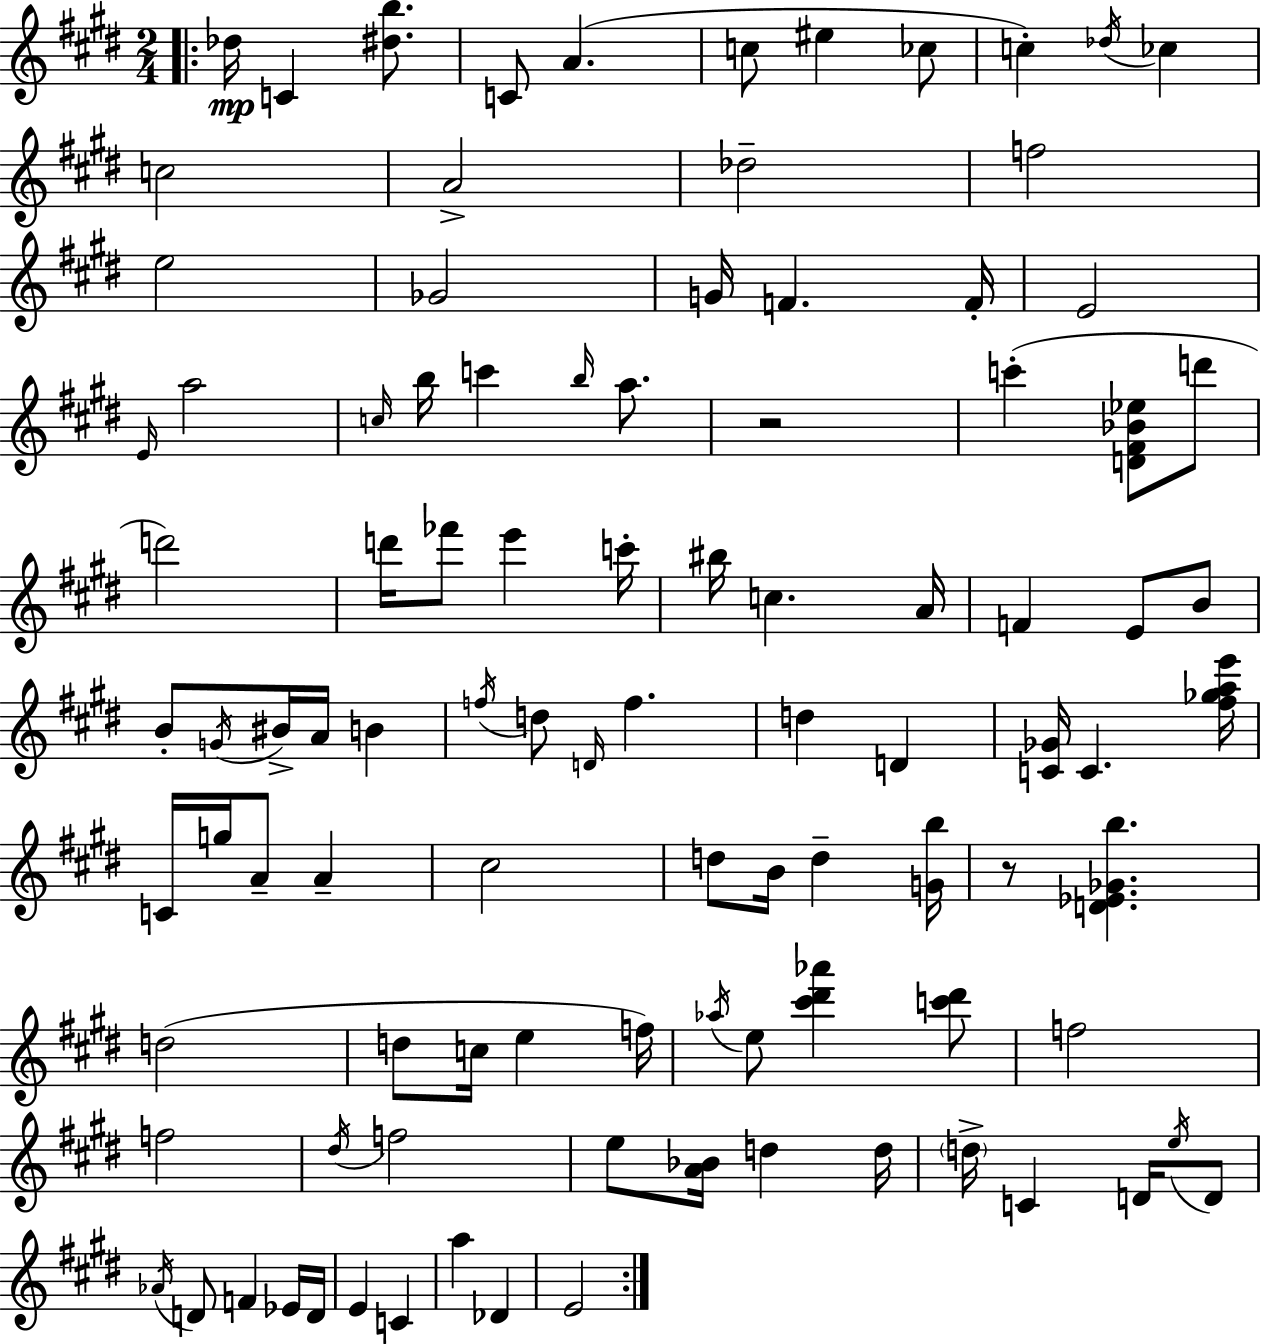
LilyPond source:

{
  \clef treble
  \numericTimeSignature
  \time 2/4
  \key e \major
  \repeat volta 2 { \bar ".|:" des''16\mp c'4 <dis'' b''>8. | c'8 a'4.( | c''8 eis''4 ces''8 | c''4-.) \acciaccatura { des''16 } ces''4 | \break c''2 | a'2-> | des''2-- | f''2 | \break e''2 | ges'2 | g'16 f'4. f'16-. | e'2 | \break \grace { e'16 } a''2 | \grace { c''16 } b''16 c'''4 \grace { b''16 } a''8. | r2 | c'''4-.( <d' fis' bes' ees''>8 d'''8 | \break d'''2) | d'''16 fes'''8 e'''4 c'''16-. | bis''16 c''4. a'16 | f'4 e'8 b'8 | \break b'8-. \acciaccatura { g'16 } bis'16-> a'16 b'4 | \acciaccatura { f''16 } d''8 \grace { d'16 } f''4. | d''4 d'4 | <c' ges'>16 c'4. <fis'' ges'' a'' e'''>16 | \break c'16 g''16 a'8-- a'4-- | cis''2 | d''8 b'16 d''4-- <g' b''>16 | r8 <d' ees' ges' b''>4. | \break d''2( | d''8 c''16 e''4 f''16) | \acciaccatura { aes''16 } e''8 <cis''' dis''' aes'''>4 <c''' dis'''>8 | f''2 | \break f''2 | \acciaccatura { dis''16 } f''2 | e''8 <a' bes'>16 d''4 d''16 | \parenthesize d''16-> c'4 d'16 \acciaccatura { e''16 } d'8 | \break \acciaccatura { aes'16 } d'8 f'4 ees'16 d'16 | e'4 c'4 | a''4 des'4 | e'2 | \break }
}